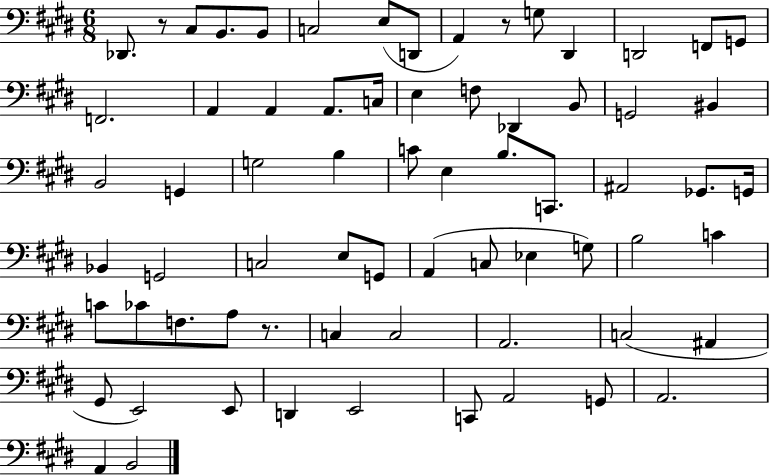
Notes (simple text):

Db2/e. R/e C#3/e B2/e. B2/e C3/h E3/e D2/e A2/q R/e G3/e D#2/q D2/h F2/e G2/e F2/h. A2/q A2/q A2/e. C3/s E3/q F3/e Db2/q B2/e G2/h B#2/q B2/h G2/q G3/h B3/q C4/e E3/q B3/e. C2/e. A#2/h Gb2/e. G2/s Bb2/q G2/h C3/h E3/e G2/e A2/q C3/e Eb3/q G3/e B3/h C4/q C4/e Cb4/e F3/e. A3/e R/e. C3/q C3/h A2/h. C3/h A#2/q G#2/e E2/h E2/e D2/q E2/h C2/e A2/h G2/e A2/h. A2/q B2/h